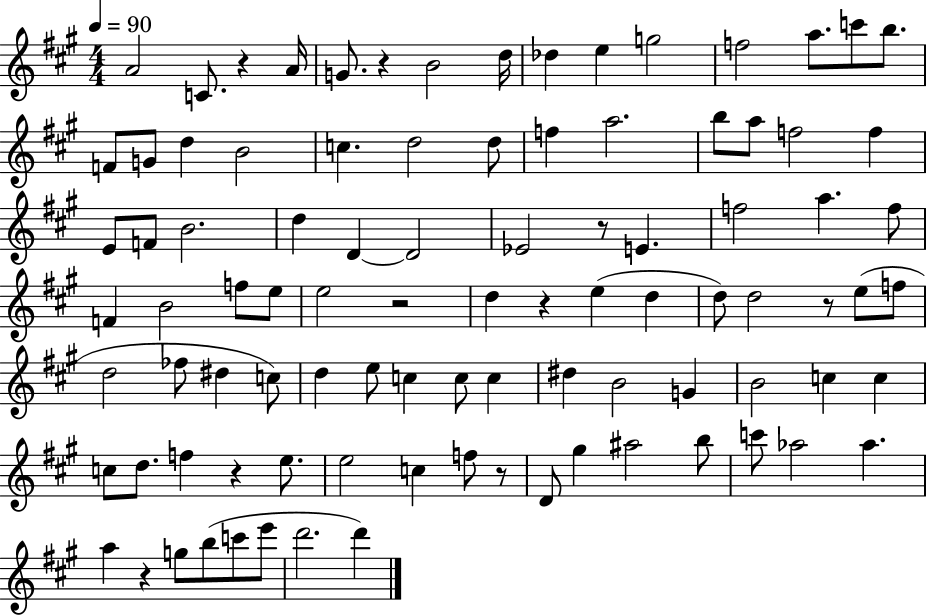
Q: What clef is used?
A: treble